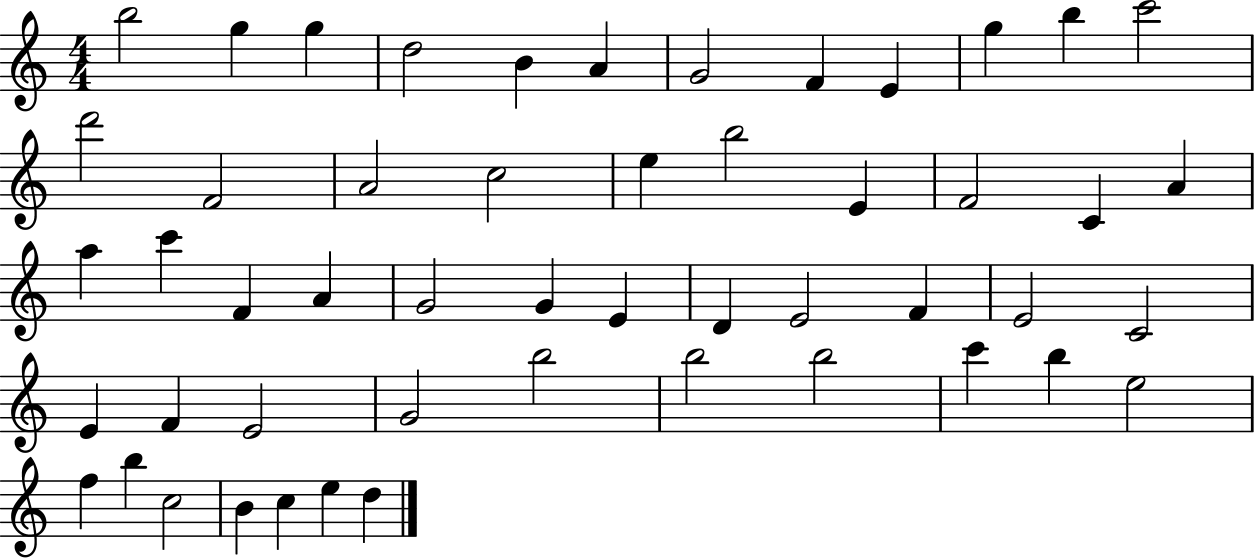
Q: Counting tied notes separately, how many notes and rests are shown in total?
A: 51